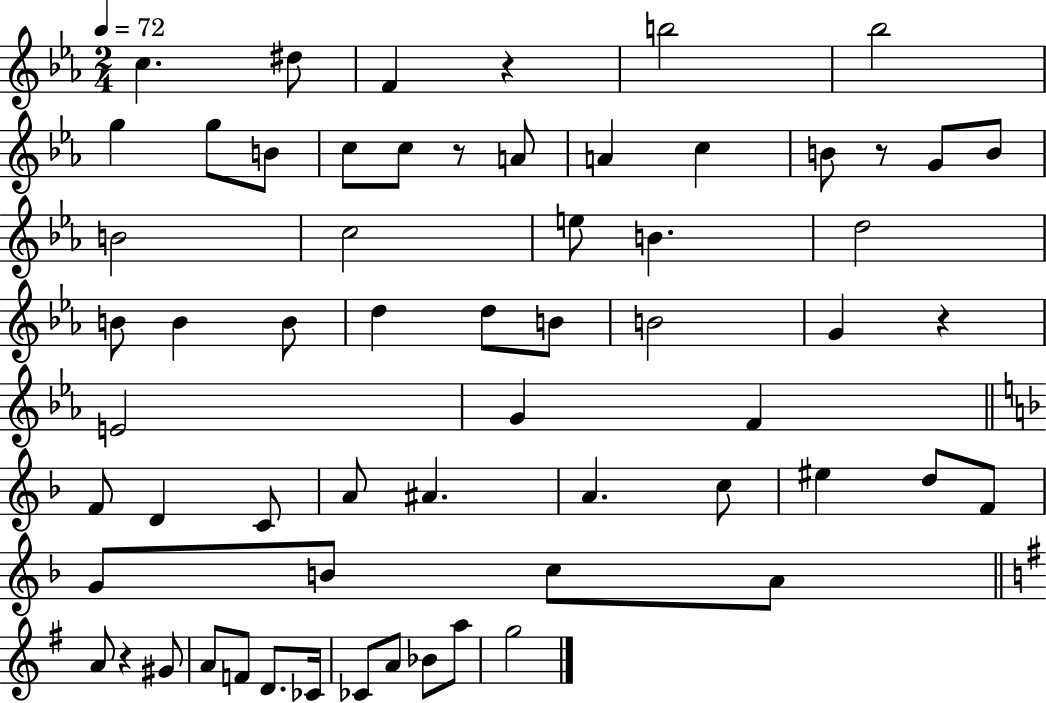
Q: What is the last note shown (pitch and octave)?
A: G5